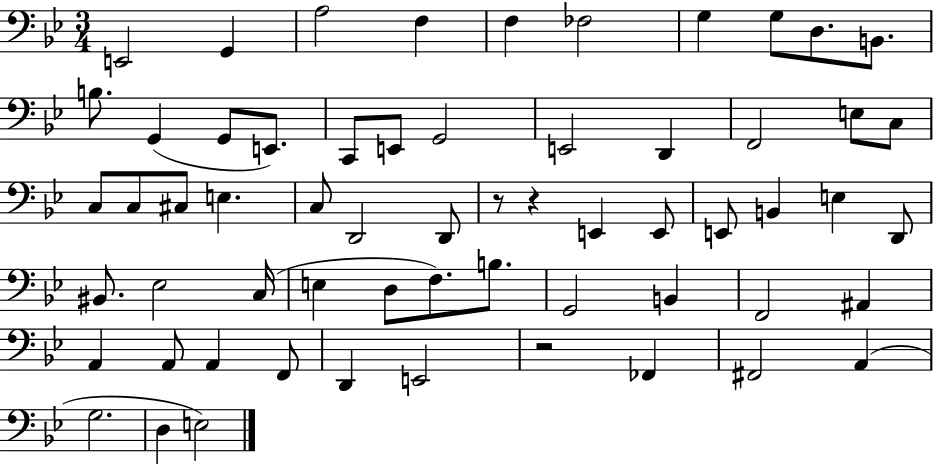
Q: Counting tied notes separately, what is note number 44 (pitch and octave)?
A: B2